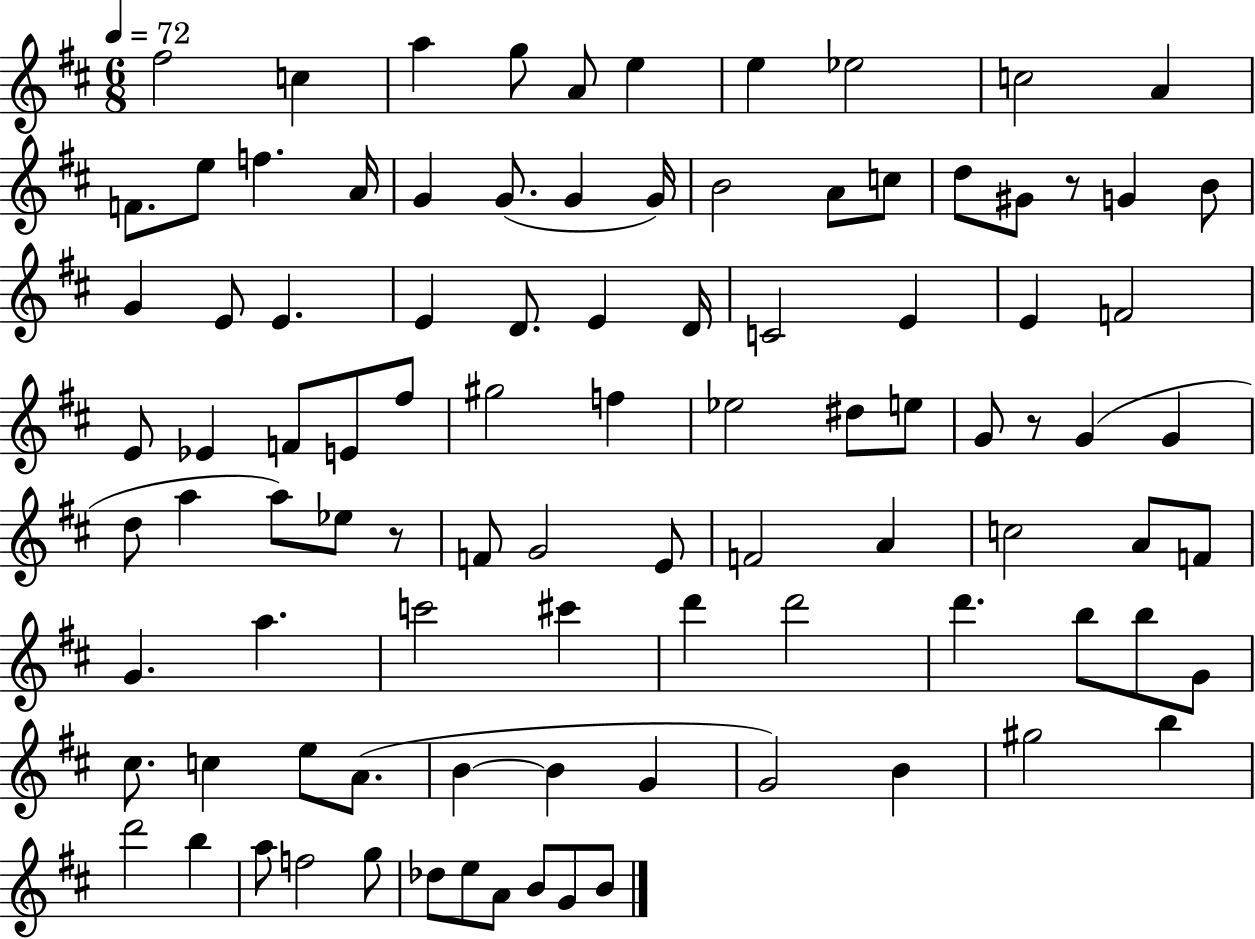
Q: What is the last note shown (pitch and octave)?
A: B4